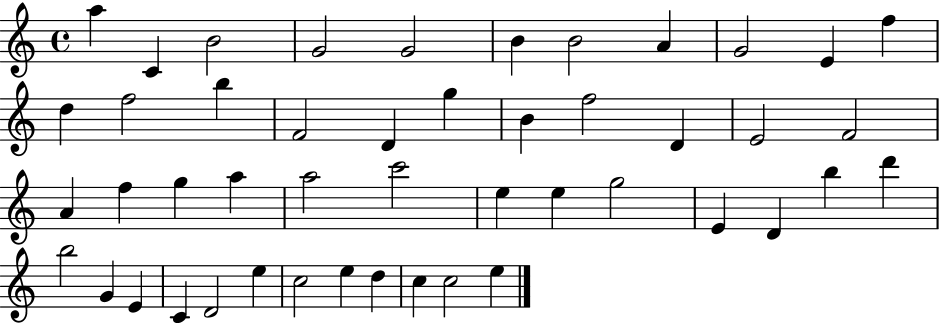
A5/q C4/q B4/h G4/h G4/h B4/q B4/h A4/q G4/h E4/q F5/q D5/q F5/h B5/q F4/h D4/q G5/q B4/q F5/h D4/q E4/h F4/h A4/q F5/q G5/q A5/q A5/h C6/h E5/q E5/q G5/h E4/q D4/q B5/q D6/q B5/h G4/q E4/q C4/q D4/h E5/q C5/h E5/q D5/q C5/q C5/h E5/q